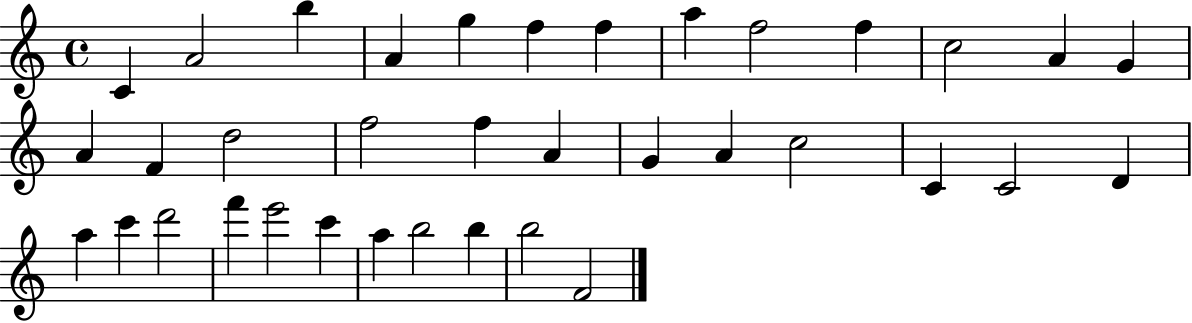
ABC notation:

X:1
T:
M:C
L:1/8
K:C
C2 A4 b2 | A2 g2 f2 f2 | a2 f4 f2 | c4 A2 G2 |
A2 F2 d4 | f4 f2 A2 | G2 A2 c4 | C2 C4 D2 |
a2 c'2 d'4 | f'2 e'4 c'2 | a2 b4 b2 | b4 F4 |]